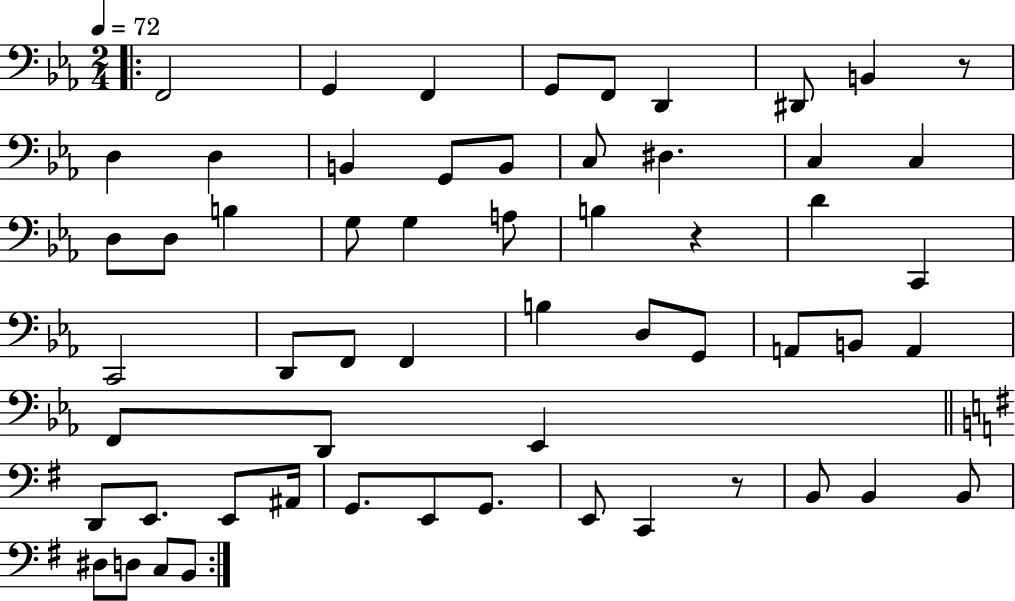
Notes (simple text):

F2/h G2/q F2/q G2/e F2/e D2/q D#2/e B2/q R/e D3/q D3/q B2/q G2/e B2/e C3/e D#3/q. C3/q C3/q D3/e D3/e B3/q G3/e G3/q A3/e B3/q R/q D4/q C2/q C2/h D2/e F2/e F2/q B3/q D3/e G2/e A2/e B2/e A2/q F2/e D2/e Eb2/q D2/e E2/e. E2/e A#2/s G2/e. E2/e G2/e. E2/e C2/q R/e B2/e B2/q B2/e D#3/e D3/e C3/e B2/e